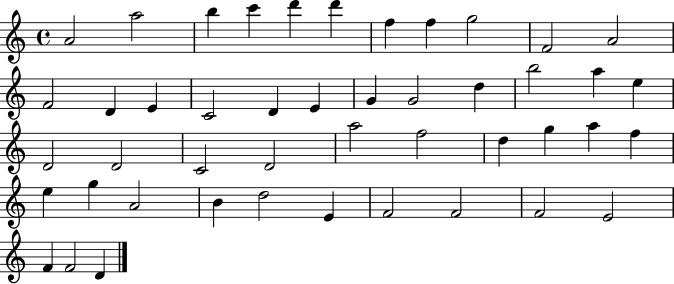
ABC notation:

X:1
T:
M:C
L:1/8
K:C
A4 a4 | b2 c'2 d'2 d'2 | f2 f2 g4 | F4 A4 |
F4 D2 E2 | C4 D2 E2 | G2 G4 d2 | b4 a2 e2 |
D4 D4 | C4 D4 | a4 f4 | d2 g2 a2 f2 |
e2 g2 A4 | B2 d4 E2 | F4 F4 | F4 E4 |
F2 F4 D2 |]